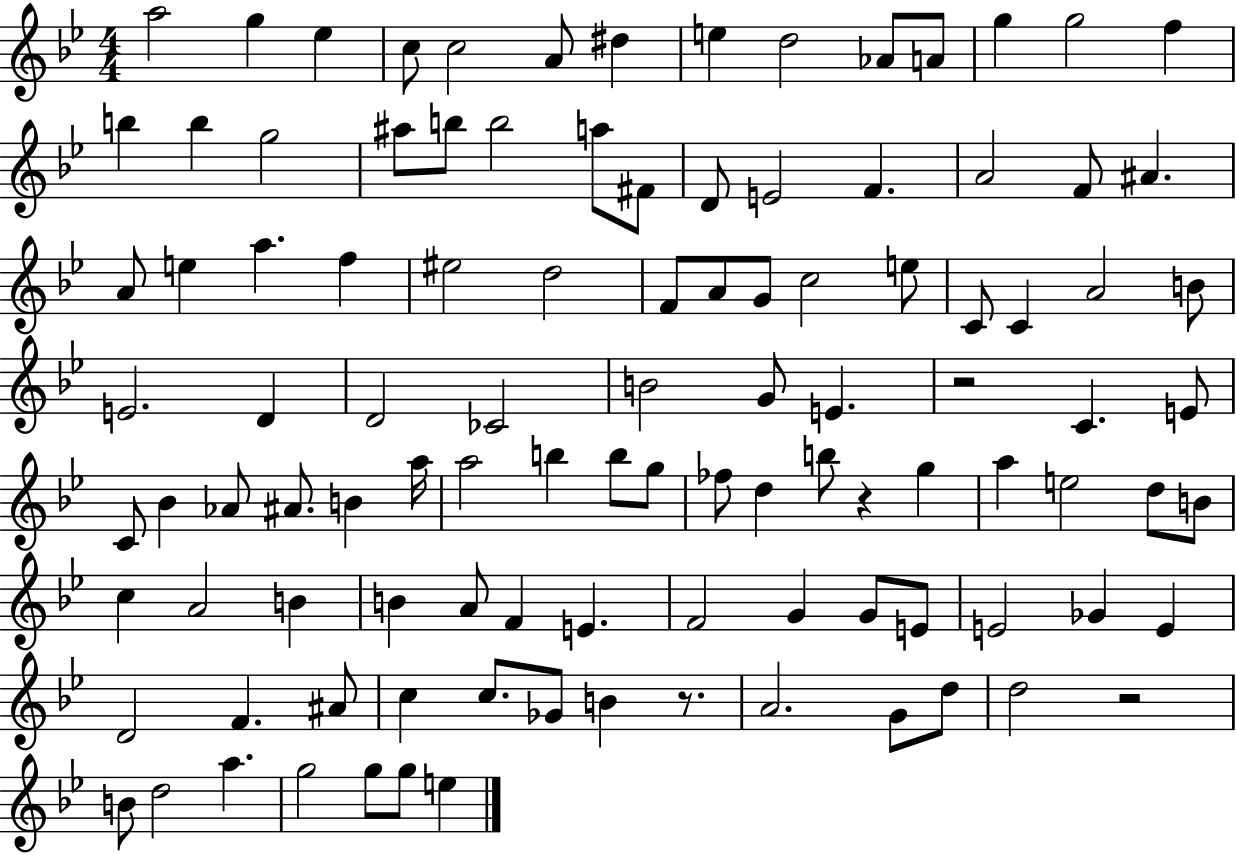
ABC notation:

X:1
T:
M:4/4
L:1/8
K:Bb
a4 g2 e2 | c c4 A ^d2 | =e2 d4 _A =A | g2 g4 f2 |
=b2 =b2 g4 | ^a =b =b4 =a ^F | D =E4 F3 | A4 F ^A3 |
A =e2 a3 f2 | ^e4 d4 | F A G c4 =e | C C2 A4 =B |
=E6 D2 | D4 _C4 | =B4 G =E3 | z4 C3 =E |
C B2 _A ^A3/2 =B2 =a/2 | a4 =b2 =b g | _f d2 =b z2 g2 | a2 =e4 d =B |
c2 A4 =B2 | =B2 A F2 =E3 | F4 G2 G =E | =E4 _G2 =E2 |
D4 F3 ^A | c2 c3/2 _G =B2 z3/2 | A6 G d | d4 z4 |
=B d4 a3 | g4 g g =e2 |]